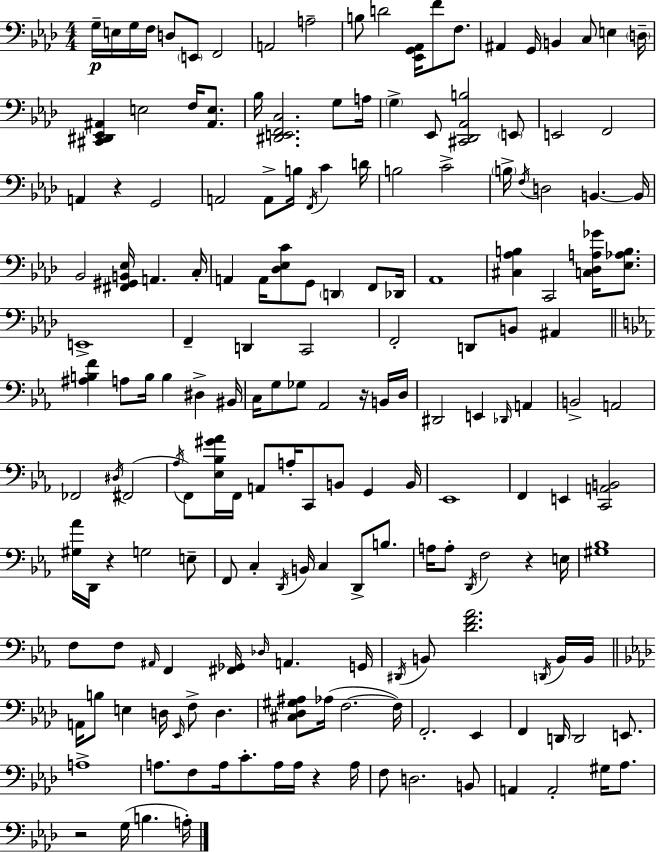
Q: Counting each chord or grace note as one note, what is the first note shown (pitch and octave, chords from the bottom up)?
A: G3